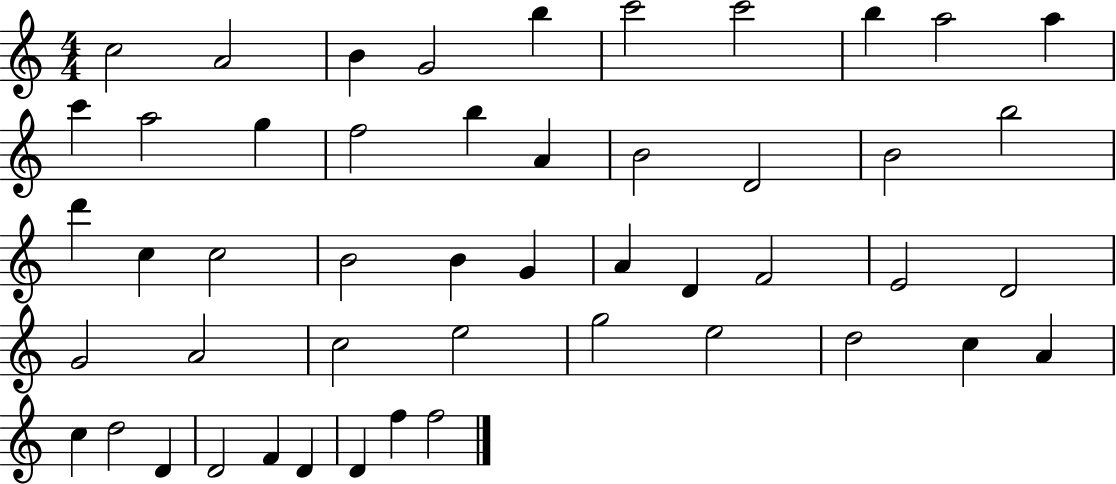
{
  \clef treble
  \numericTimeSignature
  \time 4/4
  \key c \major
  c''2 a'2 | b'4 g'2 b''4 | c'''2 c'''2 | b''4 a''2 a''4 | \break c'''4 a''2 g''4 | f''2 b''4 a'4 | b'2 d'2 | b'2 b''2 | \break d'''4 c''4 c''2 | b'2 b'4 g'4 | a'4 d'4 f'2 | e'2 d'2 | \break g'2 a'2 | c''2 e''2 | g''2 e''2 | d''2 c''4 a'4 | \break c''4 d''2 d'4 | d'2 f'4 d'4 | d'4 f''4 f''2 | \bar "|."
}